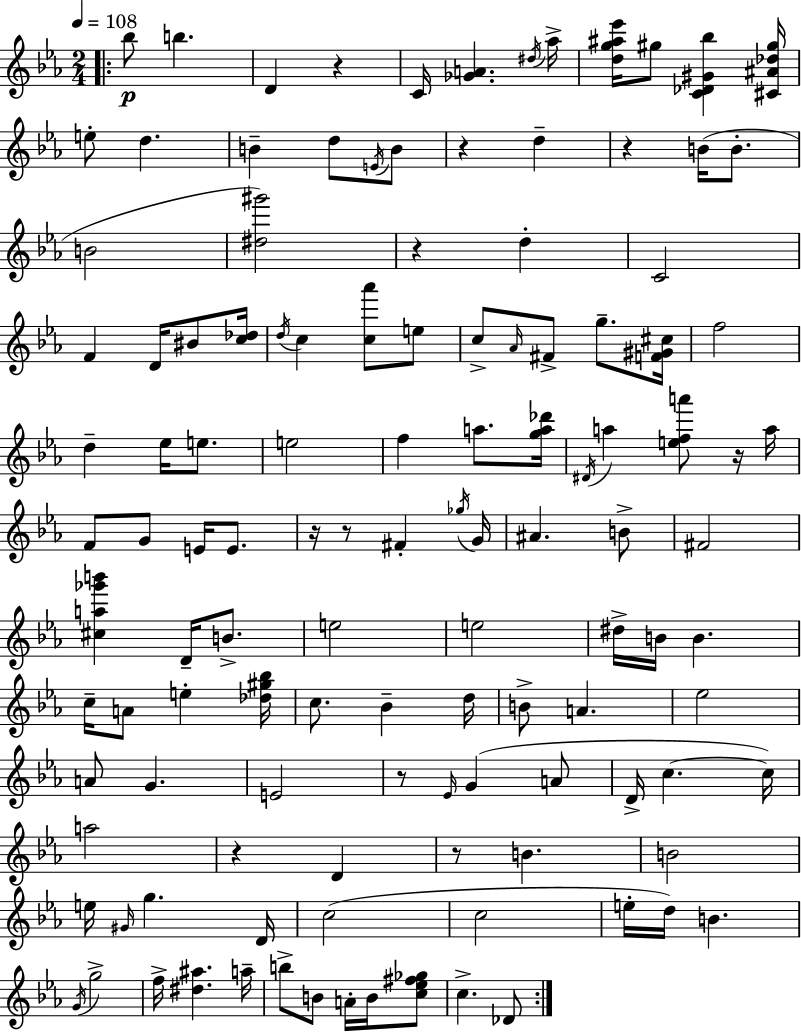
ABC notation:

X:1
T:
M:2/4
L:1/8
Q:1/4=108
K:Eb
|: !p!b =b3 | D2 z2 | C/2 [_G=A]3 {/^d/2} !accent!_a/2 | [dg^ae']/2 ^g [C_D^Gb]2 [^C^A_d^g]/2 |
.=e d3 | !tenuto!=B2 d {/=E/2} =B | z2 !tenuto!d2 | z2 (=B/2 .=B3/2 |
=B4 | [^d^g']4) | z2 .d2 | C4 |
F2 D/2 ^B [c_d]/2 | {/d/2} c2 [ca'] =e | !accent!c {A/2} !accent!^F !tenuto!g3/2 [=F^G^c]/2 | f4 |
!tenuto!d2 e/2 =e3/2 | =e4 | f2 =a3/2 [g=a_d']/2 | {/^D/2} =a2 [=ef=a'] z/2 =a/2 |
F G =E/2 =E3/2 | z/2 z .^F2 {/_g/2} =G/2 | ^A3 !accent!=B | ^F4 |
[^c=a_g'=b']2 !tenuto!D/2 !accent!=B3/2 | =e4 | =e4 | !accent!^d/2 =B/2 =B3 |
!tenuto!c/2 =A .=e2 [_d^gb]/2 | c3/2 !tenuto!B2 d/2 | !accent!=B =A3 | e4 |
=A G3 | =E4 | z {E/2} (G2 =A | !accent!D/2 c3- c/2) |
=a4 | z2 D2 | z =B3 | =B4 |
=e/2 {^G/2} =g3 D/2 | (c4 | c4 | .=e/2 d/2) =B3 |
{/G/2} !accent!g4 | !accent!f/2 [^d^a]3 !tenuto!=a/2 | !accent!=b =B .=A/2 =B/2 [ce^f_g] | !accent!c3 _D :|